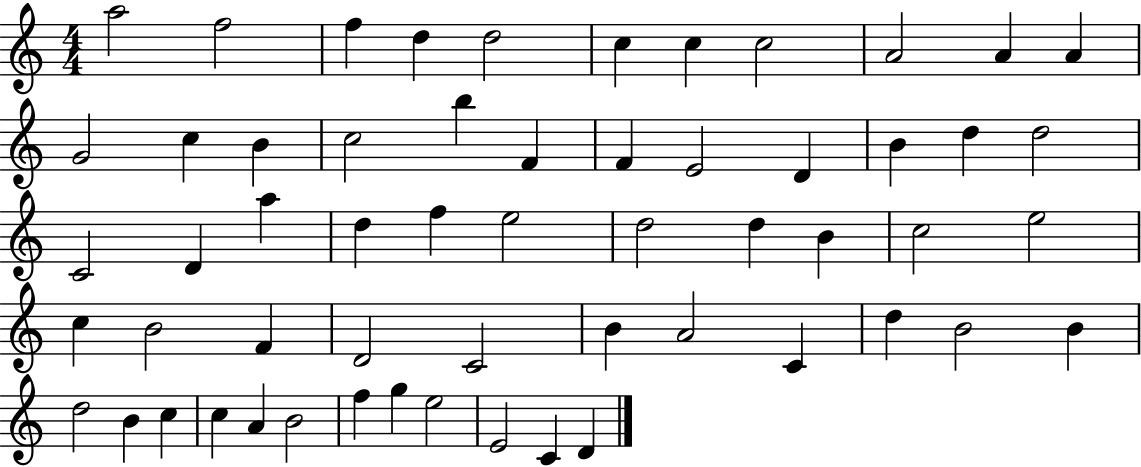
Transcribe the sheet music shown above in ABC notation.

X:1
T:
M:4/4
L:1/8
K:C
a4 f4 | f2 d2 d4 | c2 c2 c4 | A4 A2 A2 |
G4 c2 B2 | c4 b2 F2 | F2 E4 D2 | B2 d2 d4 |
C4 D2 a2 | d2 f2 e4 | d4 d2 B2 | c4 e4 |
c2 B4 F2 | D4 C4 | B2 A4 C2 | d2 B4 B2 |
d4 B2 c2 | c2 A2 B4 | f2 g2 e4 | E4 C2 D2 |]